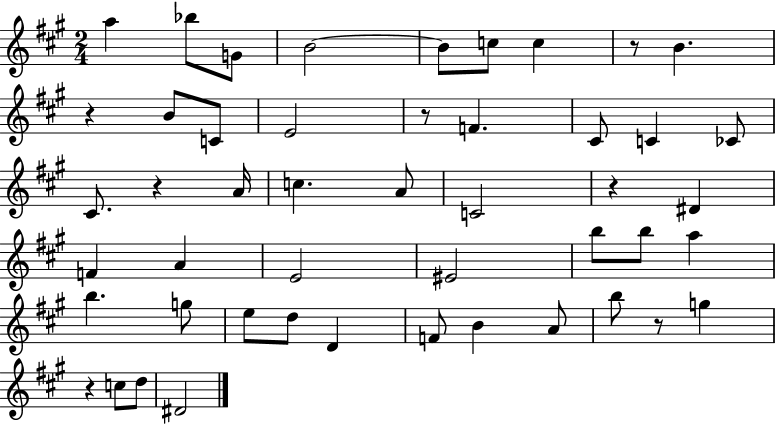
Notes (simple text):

A5/q Bb5/e G4/e B4/h B4/e C5/e C5/q R/e B4/q. R/q B4/e C4/e E4/h R/e F4/q. C#4/e C4/q Cb4/e C#4/e. R/q A4/s C5/q. A4/e C4/h R/q D#4/q F4/q A4/q E4/h E#4/h B5/e B5/e A5/q B5/q. G5/e E5/e D5/e D4/q F4/e B4/q A4/e B5/e R/e G5/q R/q C5/e D5/e D#4/h